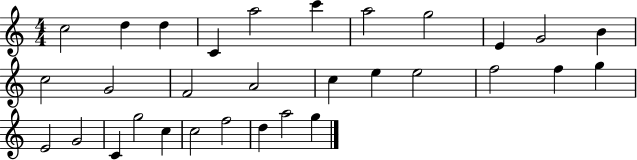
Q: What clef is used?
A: treble